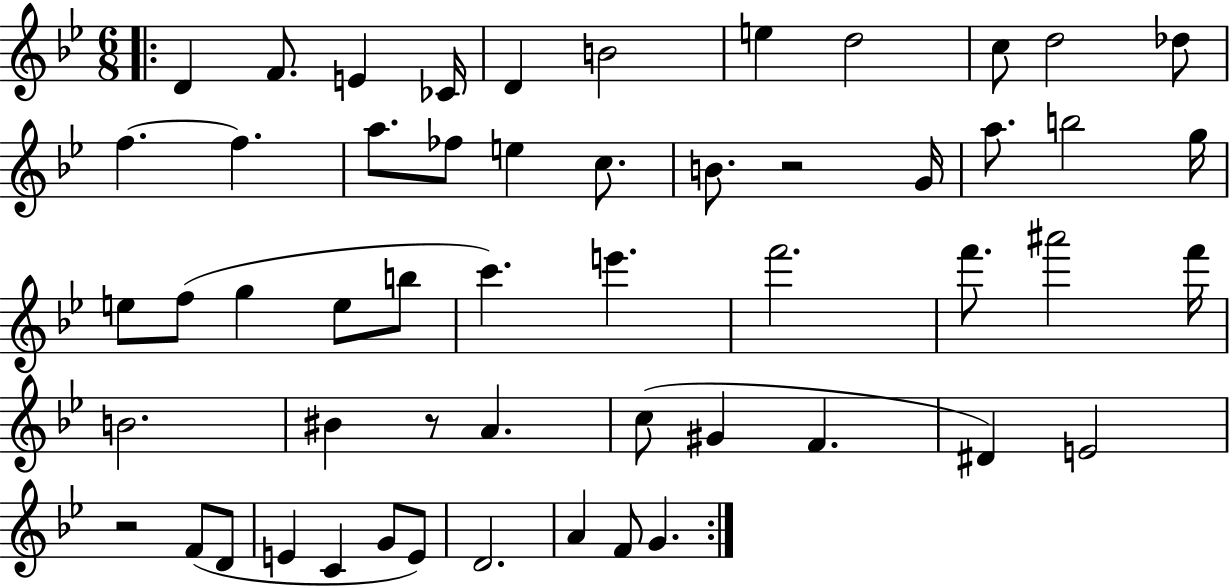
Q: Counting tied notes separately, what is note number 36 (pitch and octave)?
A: A4